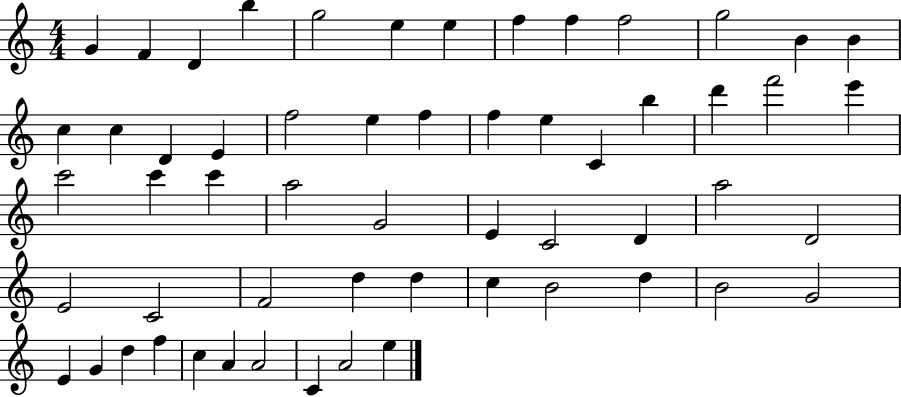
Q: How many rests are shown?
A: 0